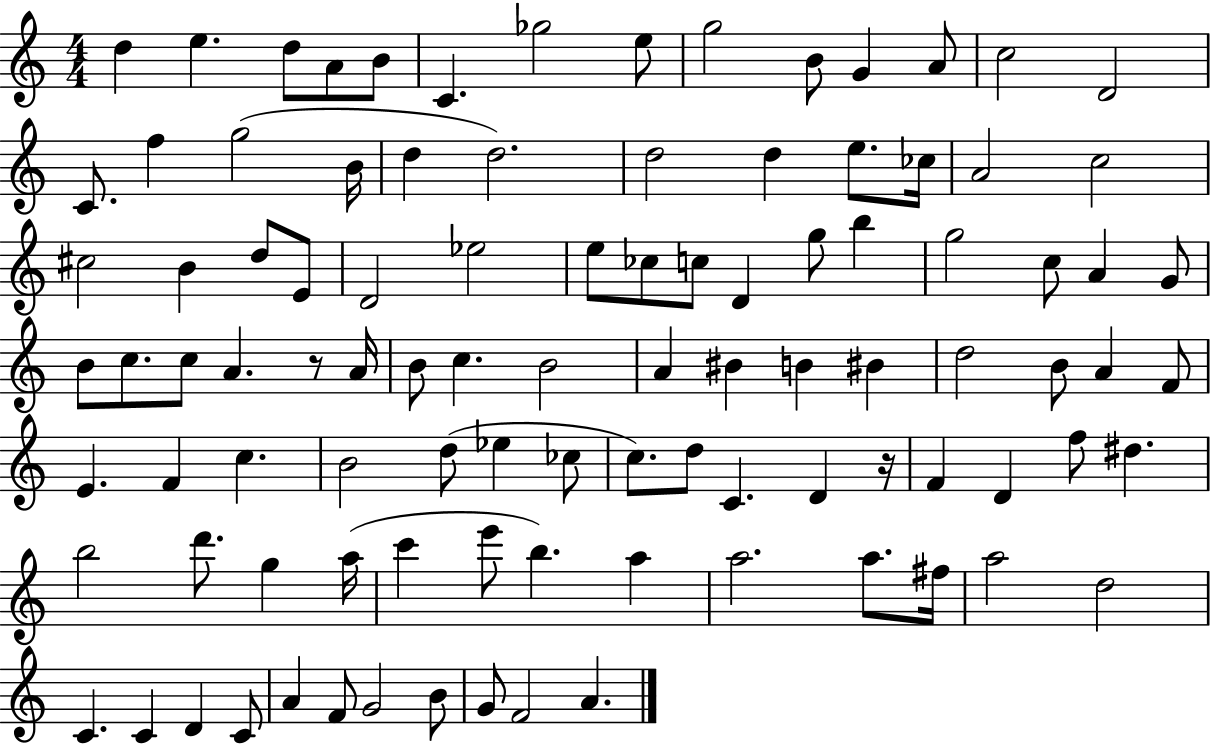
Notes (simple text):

D5/q E5/q. D5/e A4/e B4/e C4/q. Gb5/h E5/e G5/h B4/e G4/q A4/e C5/h D4/h C4/e. F5/q G5/h B4/s D5/q D5/h. D5/h D5/q E5/e. Cb5/s A4/h C5/h C#5/h B4/q D5/e E4/e D4/h Eb5/h E5/e Cb5/e C5/e D4/q G5/e B5/q G5/h C5/e A4/q G4/e B4/e C5/e. C5/e A4/q. R/e A4/s B4/e C5/q. B4/h A4/q B#4/q B4/q B#4/q D5/h B4/e A4/q F4/e E4/q. F4/q C5/q. B4/h D5/e Eb5/q Cb5/e C5/e. D5/e C4/q. D4/q R/s F4/q D4/q F5/e D#5/q. B5/h D6/e. G5/q A5/s C6/q E6/e B5/q. A5/q A5/h. A5/e. F#5/s A5/h D5/h C4/q. C4/q D4/q C4/e A4/q F4/e G4/h B4/e G4/e F4/h A4/q.